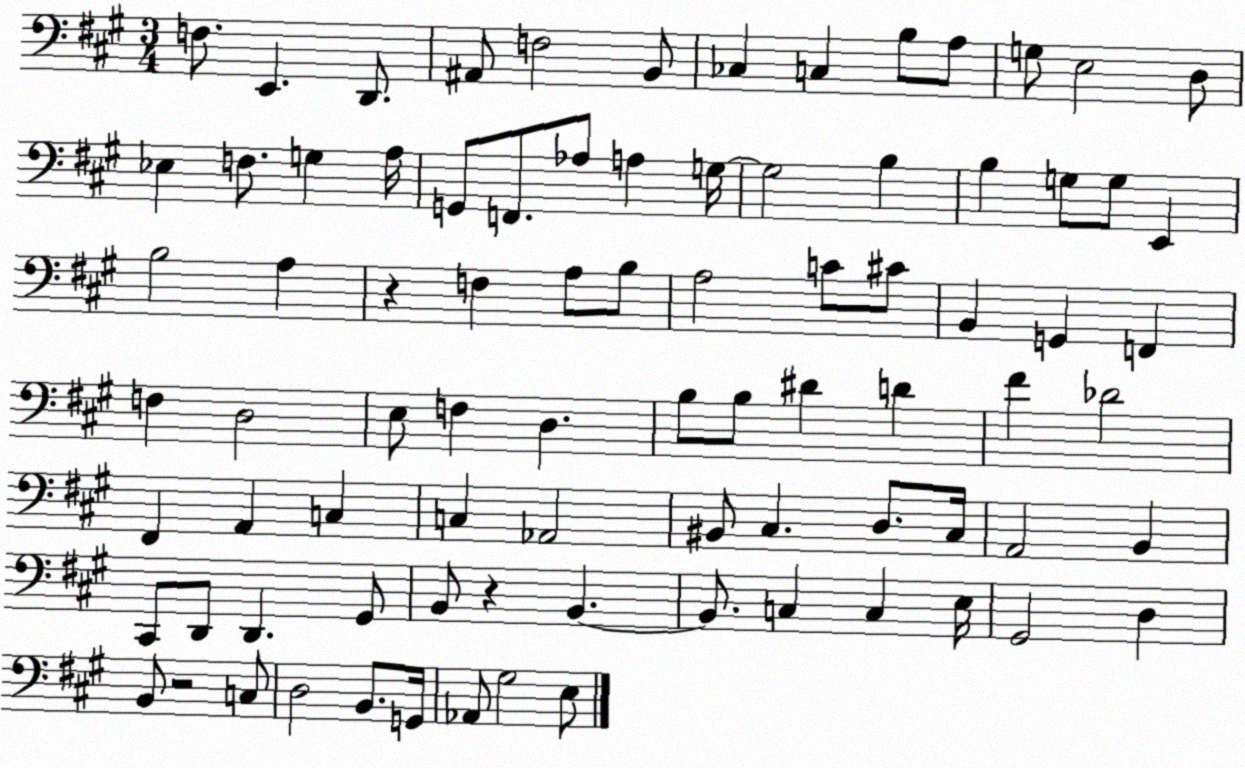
X:1
T:
M:3/4
L:1/8
K:A clef=bass
=F,3/2 E,,3 D,,3/2 | ^A,, =F,4 B,, | _C,2 =C,2 B, A, | =G, E,4 D, |
_E,2 =F,3/2 =G,2 A,/2 | =G,, =F,,3/2 _A, =A,2 =G,/2- | =G,4 B,2 | B,2 =G, =G, E,,2 |
B,4 A,2 | z2 =F,2 A, B, | A,4 =C ^C | B,,2 =G,,2 =F,,2 |
=F,2 D,4 | E, =F,2 D,3 | B, B, ^D2 =D2 | F2 _D4 |
F,,2 A,,2 =C,2 | =C,2 _A,,4 | ^B,, C,3 D,3/2 C,/2 | A,,4 B,,2 |
C,, D,, D,,3 G,, | B,, z2 B,,3- | B,,3/2 =C,2 =C,2 E,/2 | G,,4 D,2 |
B,, z4 =C, | D,4 B,,3/2 =G,,/2 | _A,, G,4 E, |]